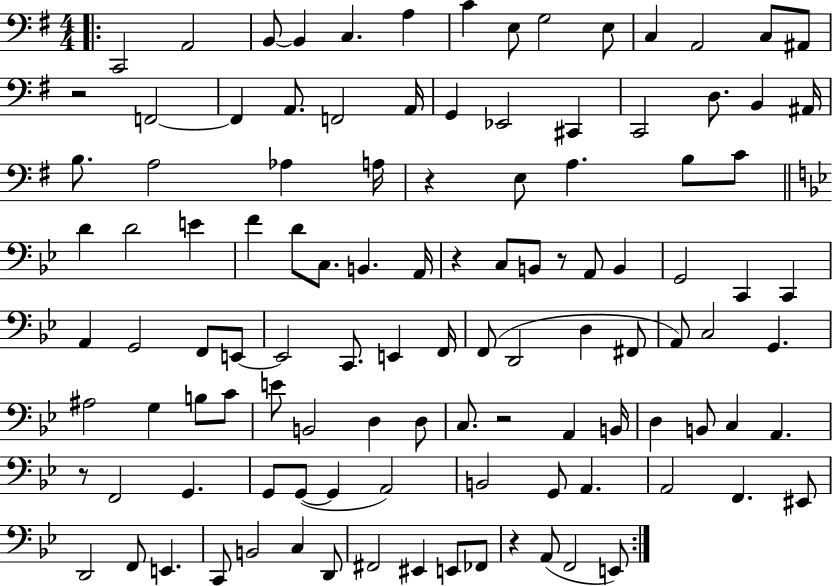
C2/h A2/h B2/e B2/q C3/q. A3/q C4/q E3/e G3/h E3/e C3/q A2/h C3/e A#2/e R/h F2/h F2/q A2/e. F2/h A2/s G2/q Eb2/h C#2/q C2/h D3/e. B2/q A#2/s B3/e. A3/h Ab3/q A3/s R/q E3/e A3/q. B3/e C4/e D4/q D4/h E4/q F4/q D4/e C3/e. B2/q. A2/s R/q C3/e B2/e R/e A2/e B2/q G2/h C2/q C2/q A2/q G2/h F2/e E2/e E2/h C2/e. E2/q F2/s F2/e D2/h D3/q F#2/e A2/e C3/h G2/q. A#3/h G3/q B3/e C4/e E4/e B2/h D3/q D3/e C3/e. R/h A2/q B2/s D3/q B2/e C3/q A2/q. R/e F2/h G2/q. G2/e G2/e G2/q A2/h B2/h G2/e A2/q. A2/h F2/q. E#2/e D2/h F2/e E2/q. C2/e B2/h C3/q D2/e F#2/h E#2/q E2/e Fb2/e R/q A2/e F2/h E2/e